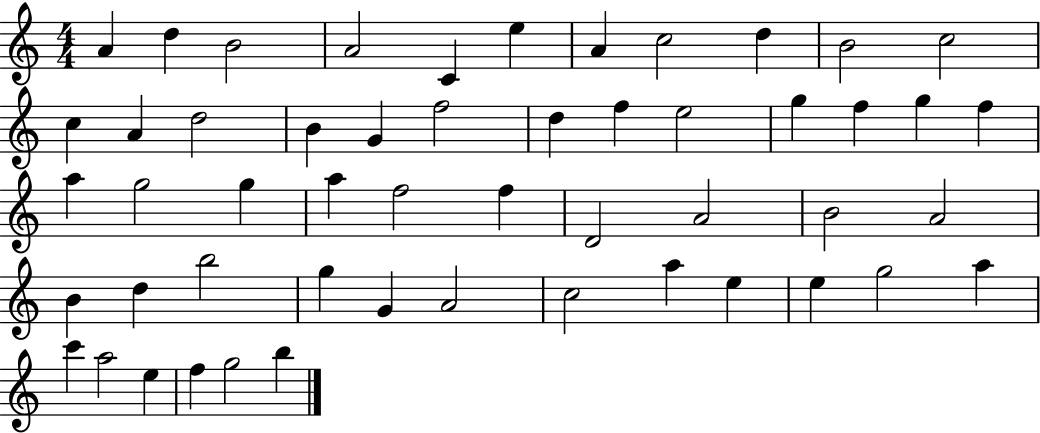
{
  \clef treble
  \numericTimeSignature
  \time 4/4
  \key c \major
  a'4 d''4 b'2 | a'2 c'4 e''4 | a'4 c''2 d''4 | b'2 c''2 | \break c''4 a'4 d''2 | b'4 g'4 f''2 | d''4 f''4 e''2 | g''4 f''4 g''4 f''4 | \break a''4 g''2 g''4 | a''4 f''2 f''4 | d'2 a'2 | b'2 a'2 | \break b'4 d''4 b''2 | g''4 g'4 a'2 | c''2 a''4 e''4 | e''4 g''2 a''4 | \break c'''4 a''2 e''4 | f''4 g''2 b''4 | \bar "|."
}